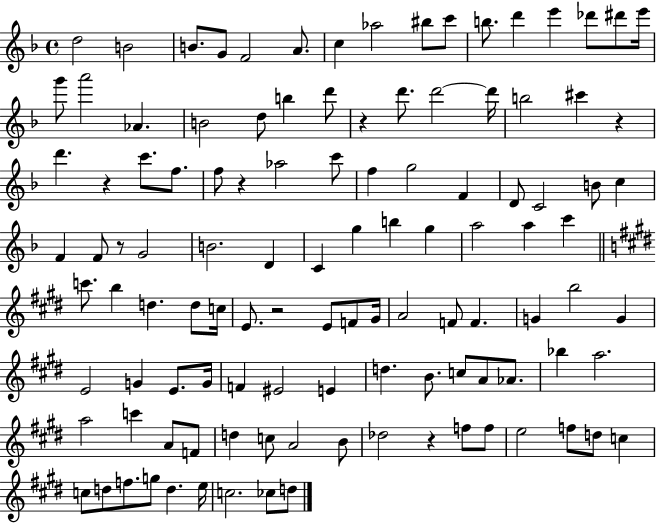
{
  \clef treble
  \time 4/4
  \defaultTimeSignature
  \key f \major
  d''2 b'2 | b'8. g'8 f'2 a'8. | c''4 aes''2 bis''8 c'''8 | b''8. d'''4 e'''4 des'''8 dis'''8 e'''16 | \break g'''8 a'''2 aes'4. | b'2 d''8 b''4 d'''8 | r4 d'''8. d'''2~ d'''16 | b''2 cis'''4 r4 | \break d'''4. r4 c'''8. f''8. | f''8 r4 aes''2 c'''8 | f''4 g''2 f'4 | d'8 c'2 b'8 c''4 | \break f'4 f'8 r8 g'2 | b'2. d'4 | c'4 g''4 b''4 g''4 | a''2 a''4 c'''4 | \break \bar "||" \break \key e \major c'''8. b''4 d''4. d''8 c''16 | e'8. r2 e'8 f'8 gis'16 | a'2 f'8 f'4. | g'4 b''2 g'4 | \break e'2 g'4 e'8. g'16 | f'4 eis'2 e'4 | d''4. b'8. c''8 a'8 aes'8. | bes''4 a''2. | \break a''2 c'''4 a'8 f'8 | d''4 c''8 a'2 b'8 | des''2 r4 f''8 f''8 | e''2 f''8 d''8 c''4 | \break c''8 d''8 f''8. g''8 d''4. e''16 | c''2. ces''8 d''8 | \bar "|."
}